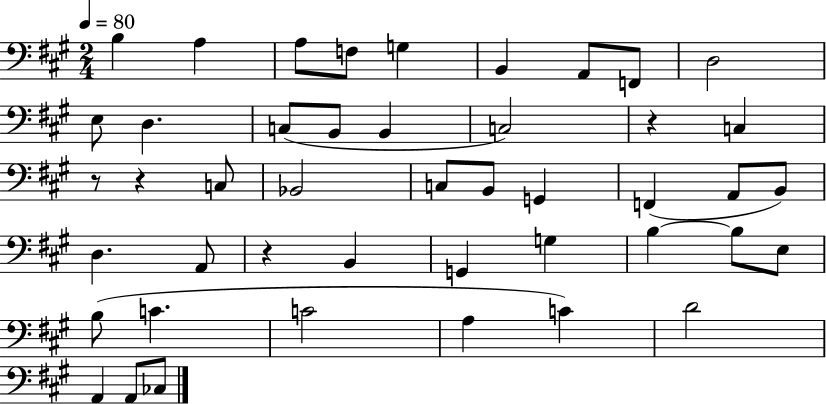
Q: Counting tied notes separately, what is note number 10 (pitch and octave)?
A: E3